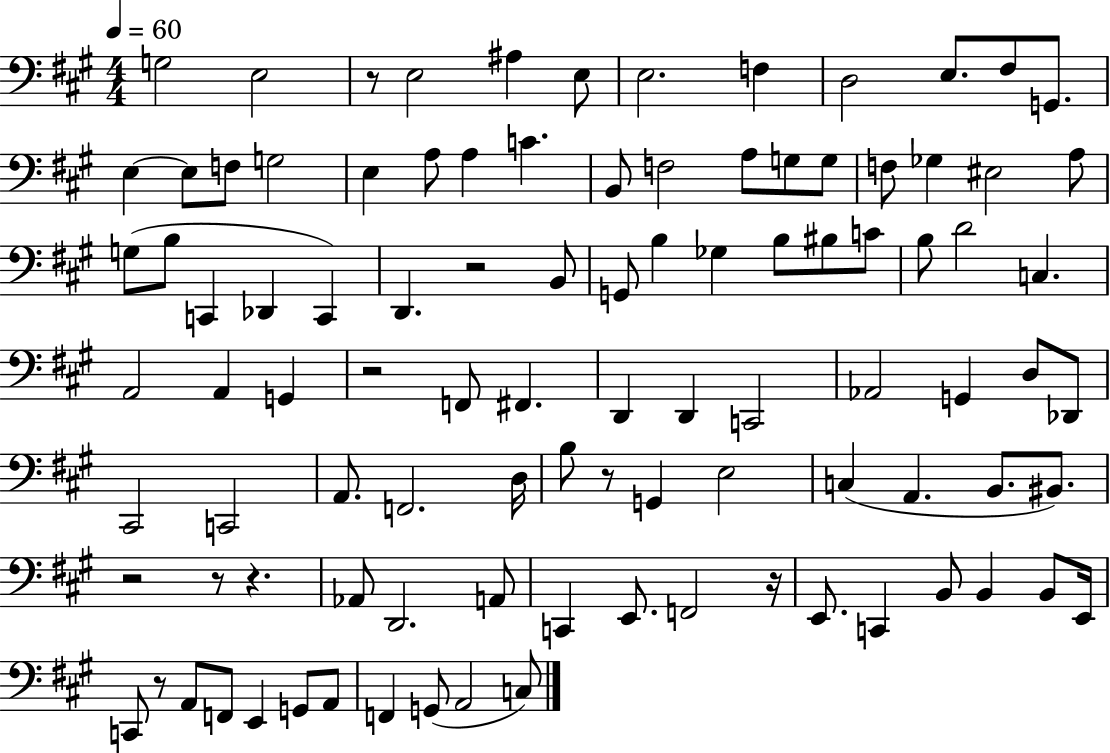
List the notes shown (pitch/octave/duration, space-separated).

G3/h E3/h R/e E3/h A#3/q E3/e E3/h. F3/q D3/h E3/e. F#3/e G2/e. E3/q E3/e F3/e G3/h E3/q A3/e A3/q C4/q. B2/e F3/h A3/e G3/e G3/e F3/e Gb3/q E#3/h A3/e G3/e B3/e C2/q Db2/q C2/q D2/q. R/h B2/e G2/e B3/q Gb3/q B3/e B#3/e C4/e B3/e D4/h C3/q. A2/h A2/q G2/q R/h F2/e F#2/q. D2/q D2/q C2/h Ab2/h G2/q D3/e Db2/e C#2/h C2/h A2/e. F2/h. D3/s B3/e R/e G2/q E3/h C3/q A2/q. B2/e. B#2/e. R/h R/e R/q. Ab2/e D2/h. A2/e C2/q E2/e. F2/h R/s E2/e. C2/q B2/e B2/q B2/e E2/s C2/e R/e A2/e F2/e E2/q G2/e A2/e F2/q G2/e A2/h C3/e